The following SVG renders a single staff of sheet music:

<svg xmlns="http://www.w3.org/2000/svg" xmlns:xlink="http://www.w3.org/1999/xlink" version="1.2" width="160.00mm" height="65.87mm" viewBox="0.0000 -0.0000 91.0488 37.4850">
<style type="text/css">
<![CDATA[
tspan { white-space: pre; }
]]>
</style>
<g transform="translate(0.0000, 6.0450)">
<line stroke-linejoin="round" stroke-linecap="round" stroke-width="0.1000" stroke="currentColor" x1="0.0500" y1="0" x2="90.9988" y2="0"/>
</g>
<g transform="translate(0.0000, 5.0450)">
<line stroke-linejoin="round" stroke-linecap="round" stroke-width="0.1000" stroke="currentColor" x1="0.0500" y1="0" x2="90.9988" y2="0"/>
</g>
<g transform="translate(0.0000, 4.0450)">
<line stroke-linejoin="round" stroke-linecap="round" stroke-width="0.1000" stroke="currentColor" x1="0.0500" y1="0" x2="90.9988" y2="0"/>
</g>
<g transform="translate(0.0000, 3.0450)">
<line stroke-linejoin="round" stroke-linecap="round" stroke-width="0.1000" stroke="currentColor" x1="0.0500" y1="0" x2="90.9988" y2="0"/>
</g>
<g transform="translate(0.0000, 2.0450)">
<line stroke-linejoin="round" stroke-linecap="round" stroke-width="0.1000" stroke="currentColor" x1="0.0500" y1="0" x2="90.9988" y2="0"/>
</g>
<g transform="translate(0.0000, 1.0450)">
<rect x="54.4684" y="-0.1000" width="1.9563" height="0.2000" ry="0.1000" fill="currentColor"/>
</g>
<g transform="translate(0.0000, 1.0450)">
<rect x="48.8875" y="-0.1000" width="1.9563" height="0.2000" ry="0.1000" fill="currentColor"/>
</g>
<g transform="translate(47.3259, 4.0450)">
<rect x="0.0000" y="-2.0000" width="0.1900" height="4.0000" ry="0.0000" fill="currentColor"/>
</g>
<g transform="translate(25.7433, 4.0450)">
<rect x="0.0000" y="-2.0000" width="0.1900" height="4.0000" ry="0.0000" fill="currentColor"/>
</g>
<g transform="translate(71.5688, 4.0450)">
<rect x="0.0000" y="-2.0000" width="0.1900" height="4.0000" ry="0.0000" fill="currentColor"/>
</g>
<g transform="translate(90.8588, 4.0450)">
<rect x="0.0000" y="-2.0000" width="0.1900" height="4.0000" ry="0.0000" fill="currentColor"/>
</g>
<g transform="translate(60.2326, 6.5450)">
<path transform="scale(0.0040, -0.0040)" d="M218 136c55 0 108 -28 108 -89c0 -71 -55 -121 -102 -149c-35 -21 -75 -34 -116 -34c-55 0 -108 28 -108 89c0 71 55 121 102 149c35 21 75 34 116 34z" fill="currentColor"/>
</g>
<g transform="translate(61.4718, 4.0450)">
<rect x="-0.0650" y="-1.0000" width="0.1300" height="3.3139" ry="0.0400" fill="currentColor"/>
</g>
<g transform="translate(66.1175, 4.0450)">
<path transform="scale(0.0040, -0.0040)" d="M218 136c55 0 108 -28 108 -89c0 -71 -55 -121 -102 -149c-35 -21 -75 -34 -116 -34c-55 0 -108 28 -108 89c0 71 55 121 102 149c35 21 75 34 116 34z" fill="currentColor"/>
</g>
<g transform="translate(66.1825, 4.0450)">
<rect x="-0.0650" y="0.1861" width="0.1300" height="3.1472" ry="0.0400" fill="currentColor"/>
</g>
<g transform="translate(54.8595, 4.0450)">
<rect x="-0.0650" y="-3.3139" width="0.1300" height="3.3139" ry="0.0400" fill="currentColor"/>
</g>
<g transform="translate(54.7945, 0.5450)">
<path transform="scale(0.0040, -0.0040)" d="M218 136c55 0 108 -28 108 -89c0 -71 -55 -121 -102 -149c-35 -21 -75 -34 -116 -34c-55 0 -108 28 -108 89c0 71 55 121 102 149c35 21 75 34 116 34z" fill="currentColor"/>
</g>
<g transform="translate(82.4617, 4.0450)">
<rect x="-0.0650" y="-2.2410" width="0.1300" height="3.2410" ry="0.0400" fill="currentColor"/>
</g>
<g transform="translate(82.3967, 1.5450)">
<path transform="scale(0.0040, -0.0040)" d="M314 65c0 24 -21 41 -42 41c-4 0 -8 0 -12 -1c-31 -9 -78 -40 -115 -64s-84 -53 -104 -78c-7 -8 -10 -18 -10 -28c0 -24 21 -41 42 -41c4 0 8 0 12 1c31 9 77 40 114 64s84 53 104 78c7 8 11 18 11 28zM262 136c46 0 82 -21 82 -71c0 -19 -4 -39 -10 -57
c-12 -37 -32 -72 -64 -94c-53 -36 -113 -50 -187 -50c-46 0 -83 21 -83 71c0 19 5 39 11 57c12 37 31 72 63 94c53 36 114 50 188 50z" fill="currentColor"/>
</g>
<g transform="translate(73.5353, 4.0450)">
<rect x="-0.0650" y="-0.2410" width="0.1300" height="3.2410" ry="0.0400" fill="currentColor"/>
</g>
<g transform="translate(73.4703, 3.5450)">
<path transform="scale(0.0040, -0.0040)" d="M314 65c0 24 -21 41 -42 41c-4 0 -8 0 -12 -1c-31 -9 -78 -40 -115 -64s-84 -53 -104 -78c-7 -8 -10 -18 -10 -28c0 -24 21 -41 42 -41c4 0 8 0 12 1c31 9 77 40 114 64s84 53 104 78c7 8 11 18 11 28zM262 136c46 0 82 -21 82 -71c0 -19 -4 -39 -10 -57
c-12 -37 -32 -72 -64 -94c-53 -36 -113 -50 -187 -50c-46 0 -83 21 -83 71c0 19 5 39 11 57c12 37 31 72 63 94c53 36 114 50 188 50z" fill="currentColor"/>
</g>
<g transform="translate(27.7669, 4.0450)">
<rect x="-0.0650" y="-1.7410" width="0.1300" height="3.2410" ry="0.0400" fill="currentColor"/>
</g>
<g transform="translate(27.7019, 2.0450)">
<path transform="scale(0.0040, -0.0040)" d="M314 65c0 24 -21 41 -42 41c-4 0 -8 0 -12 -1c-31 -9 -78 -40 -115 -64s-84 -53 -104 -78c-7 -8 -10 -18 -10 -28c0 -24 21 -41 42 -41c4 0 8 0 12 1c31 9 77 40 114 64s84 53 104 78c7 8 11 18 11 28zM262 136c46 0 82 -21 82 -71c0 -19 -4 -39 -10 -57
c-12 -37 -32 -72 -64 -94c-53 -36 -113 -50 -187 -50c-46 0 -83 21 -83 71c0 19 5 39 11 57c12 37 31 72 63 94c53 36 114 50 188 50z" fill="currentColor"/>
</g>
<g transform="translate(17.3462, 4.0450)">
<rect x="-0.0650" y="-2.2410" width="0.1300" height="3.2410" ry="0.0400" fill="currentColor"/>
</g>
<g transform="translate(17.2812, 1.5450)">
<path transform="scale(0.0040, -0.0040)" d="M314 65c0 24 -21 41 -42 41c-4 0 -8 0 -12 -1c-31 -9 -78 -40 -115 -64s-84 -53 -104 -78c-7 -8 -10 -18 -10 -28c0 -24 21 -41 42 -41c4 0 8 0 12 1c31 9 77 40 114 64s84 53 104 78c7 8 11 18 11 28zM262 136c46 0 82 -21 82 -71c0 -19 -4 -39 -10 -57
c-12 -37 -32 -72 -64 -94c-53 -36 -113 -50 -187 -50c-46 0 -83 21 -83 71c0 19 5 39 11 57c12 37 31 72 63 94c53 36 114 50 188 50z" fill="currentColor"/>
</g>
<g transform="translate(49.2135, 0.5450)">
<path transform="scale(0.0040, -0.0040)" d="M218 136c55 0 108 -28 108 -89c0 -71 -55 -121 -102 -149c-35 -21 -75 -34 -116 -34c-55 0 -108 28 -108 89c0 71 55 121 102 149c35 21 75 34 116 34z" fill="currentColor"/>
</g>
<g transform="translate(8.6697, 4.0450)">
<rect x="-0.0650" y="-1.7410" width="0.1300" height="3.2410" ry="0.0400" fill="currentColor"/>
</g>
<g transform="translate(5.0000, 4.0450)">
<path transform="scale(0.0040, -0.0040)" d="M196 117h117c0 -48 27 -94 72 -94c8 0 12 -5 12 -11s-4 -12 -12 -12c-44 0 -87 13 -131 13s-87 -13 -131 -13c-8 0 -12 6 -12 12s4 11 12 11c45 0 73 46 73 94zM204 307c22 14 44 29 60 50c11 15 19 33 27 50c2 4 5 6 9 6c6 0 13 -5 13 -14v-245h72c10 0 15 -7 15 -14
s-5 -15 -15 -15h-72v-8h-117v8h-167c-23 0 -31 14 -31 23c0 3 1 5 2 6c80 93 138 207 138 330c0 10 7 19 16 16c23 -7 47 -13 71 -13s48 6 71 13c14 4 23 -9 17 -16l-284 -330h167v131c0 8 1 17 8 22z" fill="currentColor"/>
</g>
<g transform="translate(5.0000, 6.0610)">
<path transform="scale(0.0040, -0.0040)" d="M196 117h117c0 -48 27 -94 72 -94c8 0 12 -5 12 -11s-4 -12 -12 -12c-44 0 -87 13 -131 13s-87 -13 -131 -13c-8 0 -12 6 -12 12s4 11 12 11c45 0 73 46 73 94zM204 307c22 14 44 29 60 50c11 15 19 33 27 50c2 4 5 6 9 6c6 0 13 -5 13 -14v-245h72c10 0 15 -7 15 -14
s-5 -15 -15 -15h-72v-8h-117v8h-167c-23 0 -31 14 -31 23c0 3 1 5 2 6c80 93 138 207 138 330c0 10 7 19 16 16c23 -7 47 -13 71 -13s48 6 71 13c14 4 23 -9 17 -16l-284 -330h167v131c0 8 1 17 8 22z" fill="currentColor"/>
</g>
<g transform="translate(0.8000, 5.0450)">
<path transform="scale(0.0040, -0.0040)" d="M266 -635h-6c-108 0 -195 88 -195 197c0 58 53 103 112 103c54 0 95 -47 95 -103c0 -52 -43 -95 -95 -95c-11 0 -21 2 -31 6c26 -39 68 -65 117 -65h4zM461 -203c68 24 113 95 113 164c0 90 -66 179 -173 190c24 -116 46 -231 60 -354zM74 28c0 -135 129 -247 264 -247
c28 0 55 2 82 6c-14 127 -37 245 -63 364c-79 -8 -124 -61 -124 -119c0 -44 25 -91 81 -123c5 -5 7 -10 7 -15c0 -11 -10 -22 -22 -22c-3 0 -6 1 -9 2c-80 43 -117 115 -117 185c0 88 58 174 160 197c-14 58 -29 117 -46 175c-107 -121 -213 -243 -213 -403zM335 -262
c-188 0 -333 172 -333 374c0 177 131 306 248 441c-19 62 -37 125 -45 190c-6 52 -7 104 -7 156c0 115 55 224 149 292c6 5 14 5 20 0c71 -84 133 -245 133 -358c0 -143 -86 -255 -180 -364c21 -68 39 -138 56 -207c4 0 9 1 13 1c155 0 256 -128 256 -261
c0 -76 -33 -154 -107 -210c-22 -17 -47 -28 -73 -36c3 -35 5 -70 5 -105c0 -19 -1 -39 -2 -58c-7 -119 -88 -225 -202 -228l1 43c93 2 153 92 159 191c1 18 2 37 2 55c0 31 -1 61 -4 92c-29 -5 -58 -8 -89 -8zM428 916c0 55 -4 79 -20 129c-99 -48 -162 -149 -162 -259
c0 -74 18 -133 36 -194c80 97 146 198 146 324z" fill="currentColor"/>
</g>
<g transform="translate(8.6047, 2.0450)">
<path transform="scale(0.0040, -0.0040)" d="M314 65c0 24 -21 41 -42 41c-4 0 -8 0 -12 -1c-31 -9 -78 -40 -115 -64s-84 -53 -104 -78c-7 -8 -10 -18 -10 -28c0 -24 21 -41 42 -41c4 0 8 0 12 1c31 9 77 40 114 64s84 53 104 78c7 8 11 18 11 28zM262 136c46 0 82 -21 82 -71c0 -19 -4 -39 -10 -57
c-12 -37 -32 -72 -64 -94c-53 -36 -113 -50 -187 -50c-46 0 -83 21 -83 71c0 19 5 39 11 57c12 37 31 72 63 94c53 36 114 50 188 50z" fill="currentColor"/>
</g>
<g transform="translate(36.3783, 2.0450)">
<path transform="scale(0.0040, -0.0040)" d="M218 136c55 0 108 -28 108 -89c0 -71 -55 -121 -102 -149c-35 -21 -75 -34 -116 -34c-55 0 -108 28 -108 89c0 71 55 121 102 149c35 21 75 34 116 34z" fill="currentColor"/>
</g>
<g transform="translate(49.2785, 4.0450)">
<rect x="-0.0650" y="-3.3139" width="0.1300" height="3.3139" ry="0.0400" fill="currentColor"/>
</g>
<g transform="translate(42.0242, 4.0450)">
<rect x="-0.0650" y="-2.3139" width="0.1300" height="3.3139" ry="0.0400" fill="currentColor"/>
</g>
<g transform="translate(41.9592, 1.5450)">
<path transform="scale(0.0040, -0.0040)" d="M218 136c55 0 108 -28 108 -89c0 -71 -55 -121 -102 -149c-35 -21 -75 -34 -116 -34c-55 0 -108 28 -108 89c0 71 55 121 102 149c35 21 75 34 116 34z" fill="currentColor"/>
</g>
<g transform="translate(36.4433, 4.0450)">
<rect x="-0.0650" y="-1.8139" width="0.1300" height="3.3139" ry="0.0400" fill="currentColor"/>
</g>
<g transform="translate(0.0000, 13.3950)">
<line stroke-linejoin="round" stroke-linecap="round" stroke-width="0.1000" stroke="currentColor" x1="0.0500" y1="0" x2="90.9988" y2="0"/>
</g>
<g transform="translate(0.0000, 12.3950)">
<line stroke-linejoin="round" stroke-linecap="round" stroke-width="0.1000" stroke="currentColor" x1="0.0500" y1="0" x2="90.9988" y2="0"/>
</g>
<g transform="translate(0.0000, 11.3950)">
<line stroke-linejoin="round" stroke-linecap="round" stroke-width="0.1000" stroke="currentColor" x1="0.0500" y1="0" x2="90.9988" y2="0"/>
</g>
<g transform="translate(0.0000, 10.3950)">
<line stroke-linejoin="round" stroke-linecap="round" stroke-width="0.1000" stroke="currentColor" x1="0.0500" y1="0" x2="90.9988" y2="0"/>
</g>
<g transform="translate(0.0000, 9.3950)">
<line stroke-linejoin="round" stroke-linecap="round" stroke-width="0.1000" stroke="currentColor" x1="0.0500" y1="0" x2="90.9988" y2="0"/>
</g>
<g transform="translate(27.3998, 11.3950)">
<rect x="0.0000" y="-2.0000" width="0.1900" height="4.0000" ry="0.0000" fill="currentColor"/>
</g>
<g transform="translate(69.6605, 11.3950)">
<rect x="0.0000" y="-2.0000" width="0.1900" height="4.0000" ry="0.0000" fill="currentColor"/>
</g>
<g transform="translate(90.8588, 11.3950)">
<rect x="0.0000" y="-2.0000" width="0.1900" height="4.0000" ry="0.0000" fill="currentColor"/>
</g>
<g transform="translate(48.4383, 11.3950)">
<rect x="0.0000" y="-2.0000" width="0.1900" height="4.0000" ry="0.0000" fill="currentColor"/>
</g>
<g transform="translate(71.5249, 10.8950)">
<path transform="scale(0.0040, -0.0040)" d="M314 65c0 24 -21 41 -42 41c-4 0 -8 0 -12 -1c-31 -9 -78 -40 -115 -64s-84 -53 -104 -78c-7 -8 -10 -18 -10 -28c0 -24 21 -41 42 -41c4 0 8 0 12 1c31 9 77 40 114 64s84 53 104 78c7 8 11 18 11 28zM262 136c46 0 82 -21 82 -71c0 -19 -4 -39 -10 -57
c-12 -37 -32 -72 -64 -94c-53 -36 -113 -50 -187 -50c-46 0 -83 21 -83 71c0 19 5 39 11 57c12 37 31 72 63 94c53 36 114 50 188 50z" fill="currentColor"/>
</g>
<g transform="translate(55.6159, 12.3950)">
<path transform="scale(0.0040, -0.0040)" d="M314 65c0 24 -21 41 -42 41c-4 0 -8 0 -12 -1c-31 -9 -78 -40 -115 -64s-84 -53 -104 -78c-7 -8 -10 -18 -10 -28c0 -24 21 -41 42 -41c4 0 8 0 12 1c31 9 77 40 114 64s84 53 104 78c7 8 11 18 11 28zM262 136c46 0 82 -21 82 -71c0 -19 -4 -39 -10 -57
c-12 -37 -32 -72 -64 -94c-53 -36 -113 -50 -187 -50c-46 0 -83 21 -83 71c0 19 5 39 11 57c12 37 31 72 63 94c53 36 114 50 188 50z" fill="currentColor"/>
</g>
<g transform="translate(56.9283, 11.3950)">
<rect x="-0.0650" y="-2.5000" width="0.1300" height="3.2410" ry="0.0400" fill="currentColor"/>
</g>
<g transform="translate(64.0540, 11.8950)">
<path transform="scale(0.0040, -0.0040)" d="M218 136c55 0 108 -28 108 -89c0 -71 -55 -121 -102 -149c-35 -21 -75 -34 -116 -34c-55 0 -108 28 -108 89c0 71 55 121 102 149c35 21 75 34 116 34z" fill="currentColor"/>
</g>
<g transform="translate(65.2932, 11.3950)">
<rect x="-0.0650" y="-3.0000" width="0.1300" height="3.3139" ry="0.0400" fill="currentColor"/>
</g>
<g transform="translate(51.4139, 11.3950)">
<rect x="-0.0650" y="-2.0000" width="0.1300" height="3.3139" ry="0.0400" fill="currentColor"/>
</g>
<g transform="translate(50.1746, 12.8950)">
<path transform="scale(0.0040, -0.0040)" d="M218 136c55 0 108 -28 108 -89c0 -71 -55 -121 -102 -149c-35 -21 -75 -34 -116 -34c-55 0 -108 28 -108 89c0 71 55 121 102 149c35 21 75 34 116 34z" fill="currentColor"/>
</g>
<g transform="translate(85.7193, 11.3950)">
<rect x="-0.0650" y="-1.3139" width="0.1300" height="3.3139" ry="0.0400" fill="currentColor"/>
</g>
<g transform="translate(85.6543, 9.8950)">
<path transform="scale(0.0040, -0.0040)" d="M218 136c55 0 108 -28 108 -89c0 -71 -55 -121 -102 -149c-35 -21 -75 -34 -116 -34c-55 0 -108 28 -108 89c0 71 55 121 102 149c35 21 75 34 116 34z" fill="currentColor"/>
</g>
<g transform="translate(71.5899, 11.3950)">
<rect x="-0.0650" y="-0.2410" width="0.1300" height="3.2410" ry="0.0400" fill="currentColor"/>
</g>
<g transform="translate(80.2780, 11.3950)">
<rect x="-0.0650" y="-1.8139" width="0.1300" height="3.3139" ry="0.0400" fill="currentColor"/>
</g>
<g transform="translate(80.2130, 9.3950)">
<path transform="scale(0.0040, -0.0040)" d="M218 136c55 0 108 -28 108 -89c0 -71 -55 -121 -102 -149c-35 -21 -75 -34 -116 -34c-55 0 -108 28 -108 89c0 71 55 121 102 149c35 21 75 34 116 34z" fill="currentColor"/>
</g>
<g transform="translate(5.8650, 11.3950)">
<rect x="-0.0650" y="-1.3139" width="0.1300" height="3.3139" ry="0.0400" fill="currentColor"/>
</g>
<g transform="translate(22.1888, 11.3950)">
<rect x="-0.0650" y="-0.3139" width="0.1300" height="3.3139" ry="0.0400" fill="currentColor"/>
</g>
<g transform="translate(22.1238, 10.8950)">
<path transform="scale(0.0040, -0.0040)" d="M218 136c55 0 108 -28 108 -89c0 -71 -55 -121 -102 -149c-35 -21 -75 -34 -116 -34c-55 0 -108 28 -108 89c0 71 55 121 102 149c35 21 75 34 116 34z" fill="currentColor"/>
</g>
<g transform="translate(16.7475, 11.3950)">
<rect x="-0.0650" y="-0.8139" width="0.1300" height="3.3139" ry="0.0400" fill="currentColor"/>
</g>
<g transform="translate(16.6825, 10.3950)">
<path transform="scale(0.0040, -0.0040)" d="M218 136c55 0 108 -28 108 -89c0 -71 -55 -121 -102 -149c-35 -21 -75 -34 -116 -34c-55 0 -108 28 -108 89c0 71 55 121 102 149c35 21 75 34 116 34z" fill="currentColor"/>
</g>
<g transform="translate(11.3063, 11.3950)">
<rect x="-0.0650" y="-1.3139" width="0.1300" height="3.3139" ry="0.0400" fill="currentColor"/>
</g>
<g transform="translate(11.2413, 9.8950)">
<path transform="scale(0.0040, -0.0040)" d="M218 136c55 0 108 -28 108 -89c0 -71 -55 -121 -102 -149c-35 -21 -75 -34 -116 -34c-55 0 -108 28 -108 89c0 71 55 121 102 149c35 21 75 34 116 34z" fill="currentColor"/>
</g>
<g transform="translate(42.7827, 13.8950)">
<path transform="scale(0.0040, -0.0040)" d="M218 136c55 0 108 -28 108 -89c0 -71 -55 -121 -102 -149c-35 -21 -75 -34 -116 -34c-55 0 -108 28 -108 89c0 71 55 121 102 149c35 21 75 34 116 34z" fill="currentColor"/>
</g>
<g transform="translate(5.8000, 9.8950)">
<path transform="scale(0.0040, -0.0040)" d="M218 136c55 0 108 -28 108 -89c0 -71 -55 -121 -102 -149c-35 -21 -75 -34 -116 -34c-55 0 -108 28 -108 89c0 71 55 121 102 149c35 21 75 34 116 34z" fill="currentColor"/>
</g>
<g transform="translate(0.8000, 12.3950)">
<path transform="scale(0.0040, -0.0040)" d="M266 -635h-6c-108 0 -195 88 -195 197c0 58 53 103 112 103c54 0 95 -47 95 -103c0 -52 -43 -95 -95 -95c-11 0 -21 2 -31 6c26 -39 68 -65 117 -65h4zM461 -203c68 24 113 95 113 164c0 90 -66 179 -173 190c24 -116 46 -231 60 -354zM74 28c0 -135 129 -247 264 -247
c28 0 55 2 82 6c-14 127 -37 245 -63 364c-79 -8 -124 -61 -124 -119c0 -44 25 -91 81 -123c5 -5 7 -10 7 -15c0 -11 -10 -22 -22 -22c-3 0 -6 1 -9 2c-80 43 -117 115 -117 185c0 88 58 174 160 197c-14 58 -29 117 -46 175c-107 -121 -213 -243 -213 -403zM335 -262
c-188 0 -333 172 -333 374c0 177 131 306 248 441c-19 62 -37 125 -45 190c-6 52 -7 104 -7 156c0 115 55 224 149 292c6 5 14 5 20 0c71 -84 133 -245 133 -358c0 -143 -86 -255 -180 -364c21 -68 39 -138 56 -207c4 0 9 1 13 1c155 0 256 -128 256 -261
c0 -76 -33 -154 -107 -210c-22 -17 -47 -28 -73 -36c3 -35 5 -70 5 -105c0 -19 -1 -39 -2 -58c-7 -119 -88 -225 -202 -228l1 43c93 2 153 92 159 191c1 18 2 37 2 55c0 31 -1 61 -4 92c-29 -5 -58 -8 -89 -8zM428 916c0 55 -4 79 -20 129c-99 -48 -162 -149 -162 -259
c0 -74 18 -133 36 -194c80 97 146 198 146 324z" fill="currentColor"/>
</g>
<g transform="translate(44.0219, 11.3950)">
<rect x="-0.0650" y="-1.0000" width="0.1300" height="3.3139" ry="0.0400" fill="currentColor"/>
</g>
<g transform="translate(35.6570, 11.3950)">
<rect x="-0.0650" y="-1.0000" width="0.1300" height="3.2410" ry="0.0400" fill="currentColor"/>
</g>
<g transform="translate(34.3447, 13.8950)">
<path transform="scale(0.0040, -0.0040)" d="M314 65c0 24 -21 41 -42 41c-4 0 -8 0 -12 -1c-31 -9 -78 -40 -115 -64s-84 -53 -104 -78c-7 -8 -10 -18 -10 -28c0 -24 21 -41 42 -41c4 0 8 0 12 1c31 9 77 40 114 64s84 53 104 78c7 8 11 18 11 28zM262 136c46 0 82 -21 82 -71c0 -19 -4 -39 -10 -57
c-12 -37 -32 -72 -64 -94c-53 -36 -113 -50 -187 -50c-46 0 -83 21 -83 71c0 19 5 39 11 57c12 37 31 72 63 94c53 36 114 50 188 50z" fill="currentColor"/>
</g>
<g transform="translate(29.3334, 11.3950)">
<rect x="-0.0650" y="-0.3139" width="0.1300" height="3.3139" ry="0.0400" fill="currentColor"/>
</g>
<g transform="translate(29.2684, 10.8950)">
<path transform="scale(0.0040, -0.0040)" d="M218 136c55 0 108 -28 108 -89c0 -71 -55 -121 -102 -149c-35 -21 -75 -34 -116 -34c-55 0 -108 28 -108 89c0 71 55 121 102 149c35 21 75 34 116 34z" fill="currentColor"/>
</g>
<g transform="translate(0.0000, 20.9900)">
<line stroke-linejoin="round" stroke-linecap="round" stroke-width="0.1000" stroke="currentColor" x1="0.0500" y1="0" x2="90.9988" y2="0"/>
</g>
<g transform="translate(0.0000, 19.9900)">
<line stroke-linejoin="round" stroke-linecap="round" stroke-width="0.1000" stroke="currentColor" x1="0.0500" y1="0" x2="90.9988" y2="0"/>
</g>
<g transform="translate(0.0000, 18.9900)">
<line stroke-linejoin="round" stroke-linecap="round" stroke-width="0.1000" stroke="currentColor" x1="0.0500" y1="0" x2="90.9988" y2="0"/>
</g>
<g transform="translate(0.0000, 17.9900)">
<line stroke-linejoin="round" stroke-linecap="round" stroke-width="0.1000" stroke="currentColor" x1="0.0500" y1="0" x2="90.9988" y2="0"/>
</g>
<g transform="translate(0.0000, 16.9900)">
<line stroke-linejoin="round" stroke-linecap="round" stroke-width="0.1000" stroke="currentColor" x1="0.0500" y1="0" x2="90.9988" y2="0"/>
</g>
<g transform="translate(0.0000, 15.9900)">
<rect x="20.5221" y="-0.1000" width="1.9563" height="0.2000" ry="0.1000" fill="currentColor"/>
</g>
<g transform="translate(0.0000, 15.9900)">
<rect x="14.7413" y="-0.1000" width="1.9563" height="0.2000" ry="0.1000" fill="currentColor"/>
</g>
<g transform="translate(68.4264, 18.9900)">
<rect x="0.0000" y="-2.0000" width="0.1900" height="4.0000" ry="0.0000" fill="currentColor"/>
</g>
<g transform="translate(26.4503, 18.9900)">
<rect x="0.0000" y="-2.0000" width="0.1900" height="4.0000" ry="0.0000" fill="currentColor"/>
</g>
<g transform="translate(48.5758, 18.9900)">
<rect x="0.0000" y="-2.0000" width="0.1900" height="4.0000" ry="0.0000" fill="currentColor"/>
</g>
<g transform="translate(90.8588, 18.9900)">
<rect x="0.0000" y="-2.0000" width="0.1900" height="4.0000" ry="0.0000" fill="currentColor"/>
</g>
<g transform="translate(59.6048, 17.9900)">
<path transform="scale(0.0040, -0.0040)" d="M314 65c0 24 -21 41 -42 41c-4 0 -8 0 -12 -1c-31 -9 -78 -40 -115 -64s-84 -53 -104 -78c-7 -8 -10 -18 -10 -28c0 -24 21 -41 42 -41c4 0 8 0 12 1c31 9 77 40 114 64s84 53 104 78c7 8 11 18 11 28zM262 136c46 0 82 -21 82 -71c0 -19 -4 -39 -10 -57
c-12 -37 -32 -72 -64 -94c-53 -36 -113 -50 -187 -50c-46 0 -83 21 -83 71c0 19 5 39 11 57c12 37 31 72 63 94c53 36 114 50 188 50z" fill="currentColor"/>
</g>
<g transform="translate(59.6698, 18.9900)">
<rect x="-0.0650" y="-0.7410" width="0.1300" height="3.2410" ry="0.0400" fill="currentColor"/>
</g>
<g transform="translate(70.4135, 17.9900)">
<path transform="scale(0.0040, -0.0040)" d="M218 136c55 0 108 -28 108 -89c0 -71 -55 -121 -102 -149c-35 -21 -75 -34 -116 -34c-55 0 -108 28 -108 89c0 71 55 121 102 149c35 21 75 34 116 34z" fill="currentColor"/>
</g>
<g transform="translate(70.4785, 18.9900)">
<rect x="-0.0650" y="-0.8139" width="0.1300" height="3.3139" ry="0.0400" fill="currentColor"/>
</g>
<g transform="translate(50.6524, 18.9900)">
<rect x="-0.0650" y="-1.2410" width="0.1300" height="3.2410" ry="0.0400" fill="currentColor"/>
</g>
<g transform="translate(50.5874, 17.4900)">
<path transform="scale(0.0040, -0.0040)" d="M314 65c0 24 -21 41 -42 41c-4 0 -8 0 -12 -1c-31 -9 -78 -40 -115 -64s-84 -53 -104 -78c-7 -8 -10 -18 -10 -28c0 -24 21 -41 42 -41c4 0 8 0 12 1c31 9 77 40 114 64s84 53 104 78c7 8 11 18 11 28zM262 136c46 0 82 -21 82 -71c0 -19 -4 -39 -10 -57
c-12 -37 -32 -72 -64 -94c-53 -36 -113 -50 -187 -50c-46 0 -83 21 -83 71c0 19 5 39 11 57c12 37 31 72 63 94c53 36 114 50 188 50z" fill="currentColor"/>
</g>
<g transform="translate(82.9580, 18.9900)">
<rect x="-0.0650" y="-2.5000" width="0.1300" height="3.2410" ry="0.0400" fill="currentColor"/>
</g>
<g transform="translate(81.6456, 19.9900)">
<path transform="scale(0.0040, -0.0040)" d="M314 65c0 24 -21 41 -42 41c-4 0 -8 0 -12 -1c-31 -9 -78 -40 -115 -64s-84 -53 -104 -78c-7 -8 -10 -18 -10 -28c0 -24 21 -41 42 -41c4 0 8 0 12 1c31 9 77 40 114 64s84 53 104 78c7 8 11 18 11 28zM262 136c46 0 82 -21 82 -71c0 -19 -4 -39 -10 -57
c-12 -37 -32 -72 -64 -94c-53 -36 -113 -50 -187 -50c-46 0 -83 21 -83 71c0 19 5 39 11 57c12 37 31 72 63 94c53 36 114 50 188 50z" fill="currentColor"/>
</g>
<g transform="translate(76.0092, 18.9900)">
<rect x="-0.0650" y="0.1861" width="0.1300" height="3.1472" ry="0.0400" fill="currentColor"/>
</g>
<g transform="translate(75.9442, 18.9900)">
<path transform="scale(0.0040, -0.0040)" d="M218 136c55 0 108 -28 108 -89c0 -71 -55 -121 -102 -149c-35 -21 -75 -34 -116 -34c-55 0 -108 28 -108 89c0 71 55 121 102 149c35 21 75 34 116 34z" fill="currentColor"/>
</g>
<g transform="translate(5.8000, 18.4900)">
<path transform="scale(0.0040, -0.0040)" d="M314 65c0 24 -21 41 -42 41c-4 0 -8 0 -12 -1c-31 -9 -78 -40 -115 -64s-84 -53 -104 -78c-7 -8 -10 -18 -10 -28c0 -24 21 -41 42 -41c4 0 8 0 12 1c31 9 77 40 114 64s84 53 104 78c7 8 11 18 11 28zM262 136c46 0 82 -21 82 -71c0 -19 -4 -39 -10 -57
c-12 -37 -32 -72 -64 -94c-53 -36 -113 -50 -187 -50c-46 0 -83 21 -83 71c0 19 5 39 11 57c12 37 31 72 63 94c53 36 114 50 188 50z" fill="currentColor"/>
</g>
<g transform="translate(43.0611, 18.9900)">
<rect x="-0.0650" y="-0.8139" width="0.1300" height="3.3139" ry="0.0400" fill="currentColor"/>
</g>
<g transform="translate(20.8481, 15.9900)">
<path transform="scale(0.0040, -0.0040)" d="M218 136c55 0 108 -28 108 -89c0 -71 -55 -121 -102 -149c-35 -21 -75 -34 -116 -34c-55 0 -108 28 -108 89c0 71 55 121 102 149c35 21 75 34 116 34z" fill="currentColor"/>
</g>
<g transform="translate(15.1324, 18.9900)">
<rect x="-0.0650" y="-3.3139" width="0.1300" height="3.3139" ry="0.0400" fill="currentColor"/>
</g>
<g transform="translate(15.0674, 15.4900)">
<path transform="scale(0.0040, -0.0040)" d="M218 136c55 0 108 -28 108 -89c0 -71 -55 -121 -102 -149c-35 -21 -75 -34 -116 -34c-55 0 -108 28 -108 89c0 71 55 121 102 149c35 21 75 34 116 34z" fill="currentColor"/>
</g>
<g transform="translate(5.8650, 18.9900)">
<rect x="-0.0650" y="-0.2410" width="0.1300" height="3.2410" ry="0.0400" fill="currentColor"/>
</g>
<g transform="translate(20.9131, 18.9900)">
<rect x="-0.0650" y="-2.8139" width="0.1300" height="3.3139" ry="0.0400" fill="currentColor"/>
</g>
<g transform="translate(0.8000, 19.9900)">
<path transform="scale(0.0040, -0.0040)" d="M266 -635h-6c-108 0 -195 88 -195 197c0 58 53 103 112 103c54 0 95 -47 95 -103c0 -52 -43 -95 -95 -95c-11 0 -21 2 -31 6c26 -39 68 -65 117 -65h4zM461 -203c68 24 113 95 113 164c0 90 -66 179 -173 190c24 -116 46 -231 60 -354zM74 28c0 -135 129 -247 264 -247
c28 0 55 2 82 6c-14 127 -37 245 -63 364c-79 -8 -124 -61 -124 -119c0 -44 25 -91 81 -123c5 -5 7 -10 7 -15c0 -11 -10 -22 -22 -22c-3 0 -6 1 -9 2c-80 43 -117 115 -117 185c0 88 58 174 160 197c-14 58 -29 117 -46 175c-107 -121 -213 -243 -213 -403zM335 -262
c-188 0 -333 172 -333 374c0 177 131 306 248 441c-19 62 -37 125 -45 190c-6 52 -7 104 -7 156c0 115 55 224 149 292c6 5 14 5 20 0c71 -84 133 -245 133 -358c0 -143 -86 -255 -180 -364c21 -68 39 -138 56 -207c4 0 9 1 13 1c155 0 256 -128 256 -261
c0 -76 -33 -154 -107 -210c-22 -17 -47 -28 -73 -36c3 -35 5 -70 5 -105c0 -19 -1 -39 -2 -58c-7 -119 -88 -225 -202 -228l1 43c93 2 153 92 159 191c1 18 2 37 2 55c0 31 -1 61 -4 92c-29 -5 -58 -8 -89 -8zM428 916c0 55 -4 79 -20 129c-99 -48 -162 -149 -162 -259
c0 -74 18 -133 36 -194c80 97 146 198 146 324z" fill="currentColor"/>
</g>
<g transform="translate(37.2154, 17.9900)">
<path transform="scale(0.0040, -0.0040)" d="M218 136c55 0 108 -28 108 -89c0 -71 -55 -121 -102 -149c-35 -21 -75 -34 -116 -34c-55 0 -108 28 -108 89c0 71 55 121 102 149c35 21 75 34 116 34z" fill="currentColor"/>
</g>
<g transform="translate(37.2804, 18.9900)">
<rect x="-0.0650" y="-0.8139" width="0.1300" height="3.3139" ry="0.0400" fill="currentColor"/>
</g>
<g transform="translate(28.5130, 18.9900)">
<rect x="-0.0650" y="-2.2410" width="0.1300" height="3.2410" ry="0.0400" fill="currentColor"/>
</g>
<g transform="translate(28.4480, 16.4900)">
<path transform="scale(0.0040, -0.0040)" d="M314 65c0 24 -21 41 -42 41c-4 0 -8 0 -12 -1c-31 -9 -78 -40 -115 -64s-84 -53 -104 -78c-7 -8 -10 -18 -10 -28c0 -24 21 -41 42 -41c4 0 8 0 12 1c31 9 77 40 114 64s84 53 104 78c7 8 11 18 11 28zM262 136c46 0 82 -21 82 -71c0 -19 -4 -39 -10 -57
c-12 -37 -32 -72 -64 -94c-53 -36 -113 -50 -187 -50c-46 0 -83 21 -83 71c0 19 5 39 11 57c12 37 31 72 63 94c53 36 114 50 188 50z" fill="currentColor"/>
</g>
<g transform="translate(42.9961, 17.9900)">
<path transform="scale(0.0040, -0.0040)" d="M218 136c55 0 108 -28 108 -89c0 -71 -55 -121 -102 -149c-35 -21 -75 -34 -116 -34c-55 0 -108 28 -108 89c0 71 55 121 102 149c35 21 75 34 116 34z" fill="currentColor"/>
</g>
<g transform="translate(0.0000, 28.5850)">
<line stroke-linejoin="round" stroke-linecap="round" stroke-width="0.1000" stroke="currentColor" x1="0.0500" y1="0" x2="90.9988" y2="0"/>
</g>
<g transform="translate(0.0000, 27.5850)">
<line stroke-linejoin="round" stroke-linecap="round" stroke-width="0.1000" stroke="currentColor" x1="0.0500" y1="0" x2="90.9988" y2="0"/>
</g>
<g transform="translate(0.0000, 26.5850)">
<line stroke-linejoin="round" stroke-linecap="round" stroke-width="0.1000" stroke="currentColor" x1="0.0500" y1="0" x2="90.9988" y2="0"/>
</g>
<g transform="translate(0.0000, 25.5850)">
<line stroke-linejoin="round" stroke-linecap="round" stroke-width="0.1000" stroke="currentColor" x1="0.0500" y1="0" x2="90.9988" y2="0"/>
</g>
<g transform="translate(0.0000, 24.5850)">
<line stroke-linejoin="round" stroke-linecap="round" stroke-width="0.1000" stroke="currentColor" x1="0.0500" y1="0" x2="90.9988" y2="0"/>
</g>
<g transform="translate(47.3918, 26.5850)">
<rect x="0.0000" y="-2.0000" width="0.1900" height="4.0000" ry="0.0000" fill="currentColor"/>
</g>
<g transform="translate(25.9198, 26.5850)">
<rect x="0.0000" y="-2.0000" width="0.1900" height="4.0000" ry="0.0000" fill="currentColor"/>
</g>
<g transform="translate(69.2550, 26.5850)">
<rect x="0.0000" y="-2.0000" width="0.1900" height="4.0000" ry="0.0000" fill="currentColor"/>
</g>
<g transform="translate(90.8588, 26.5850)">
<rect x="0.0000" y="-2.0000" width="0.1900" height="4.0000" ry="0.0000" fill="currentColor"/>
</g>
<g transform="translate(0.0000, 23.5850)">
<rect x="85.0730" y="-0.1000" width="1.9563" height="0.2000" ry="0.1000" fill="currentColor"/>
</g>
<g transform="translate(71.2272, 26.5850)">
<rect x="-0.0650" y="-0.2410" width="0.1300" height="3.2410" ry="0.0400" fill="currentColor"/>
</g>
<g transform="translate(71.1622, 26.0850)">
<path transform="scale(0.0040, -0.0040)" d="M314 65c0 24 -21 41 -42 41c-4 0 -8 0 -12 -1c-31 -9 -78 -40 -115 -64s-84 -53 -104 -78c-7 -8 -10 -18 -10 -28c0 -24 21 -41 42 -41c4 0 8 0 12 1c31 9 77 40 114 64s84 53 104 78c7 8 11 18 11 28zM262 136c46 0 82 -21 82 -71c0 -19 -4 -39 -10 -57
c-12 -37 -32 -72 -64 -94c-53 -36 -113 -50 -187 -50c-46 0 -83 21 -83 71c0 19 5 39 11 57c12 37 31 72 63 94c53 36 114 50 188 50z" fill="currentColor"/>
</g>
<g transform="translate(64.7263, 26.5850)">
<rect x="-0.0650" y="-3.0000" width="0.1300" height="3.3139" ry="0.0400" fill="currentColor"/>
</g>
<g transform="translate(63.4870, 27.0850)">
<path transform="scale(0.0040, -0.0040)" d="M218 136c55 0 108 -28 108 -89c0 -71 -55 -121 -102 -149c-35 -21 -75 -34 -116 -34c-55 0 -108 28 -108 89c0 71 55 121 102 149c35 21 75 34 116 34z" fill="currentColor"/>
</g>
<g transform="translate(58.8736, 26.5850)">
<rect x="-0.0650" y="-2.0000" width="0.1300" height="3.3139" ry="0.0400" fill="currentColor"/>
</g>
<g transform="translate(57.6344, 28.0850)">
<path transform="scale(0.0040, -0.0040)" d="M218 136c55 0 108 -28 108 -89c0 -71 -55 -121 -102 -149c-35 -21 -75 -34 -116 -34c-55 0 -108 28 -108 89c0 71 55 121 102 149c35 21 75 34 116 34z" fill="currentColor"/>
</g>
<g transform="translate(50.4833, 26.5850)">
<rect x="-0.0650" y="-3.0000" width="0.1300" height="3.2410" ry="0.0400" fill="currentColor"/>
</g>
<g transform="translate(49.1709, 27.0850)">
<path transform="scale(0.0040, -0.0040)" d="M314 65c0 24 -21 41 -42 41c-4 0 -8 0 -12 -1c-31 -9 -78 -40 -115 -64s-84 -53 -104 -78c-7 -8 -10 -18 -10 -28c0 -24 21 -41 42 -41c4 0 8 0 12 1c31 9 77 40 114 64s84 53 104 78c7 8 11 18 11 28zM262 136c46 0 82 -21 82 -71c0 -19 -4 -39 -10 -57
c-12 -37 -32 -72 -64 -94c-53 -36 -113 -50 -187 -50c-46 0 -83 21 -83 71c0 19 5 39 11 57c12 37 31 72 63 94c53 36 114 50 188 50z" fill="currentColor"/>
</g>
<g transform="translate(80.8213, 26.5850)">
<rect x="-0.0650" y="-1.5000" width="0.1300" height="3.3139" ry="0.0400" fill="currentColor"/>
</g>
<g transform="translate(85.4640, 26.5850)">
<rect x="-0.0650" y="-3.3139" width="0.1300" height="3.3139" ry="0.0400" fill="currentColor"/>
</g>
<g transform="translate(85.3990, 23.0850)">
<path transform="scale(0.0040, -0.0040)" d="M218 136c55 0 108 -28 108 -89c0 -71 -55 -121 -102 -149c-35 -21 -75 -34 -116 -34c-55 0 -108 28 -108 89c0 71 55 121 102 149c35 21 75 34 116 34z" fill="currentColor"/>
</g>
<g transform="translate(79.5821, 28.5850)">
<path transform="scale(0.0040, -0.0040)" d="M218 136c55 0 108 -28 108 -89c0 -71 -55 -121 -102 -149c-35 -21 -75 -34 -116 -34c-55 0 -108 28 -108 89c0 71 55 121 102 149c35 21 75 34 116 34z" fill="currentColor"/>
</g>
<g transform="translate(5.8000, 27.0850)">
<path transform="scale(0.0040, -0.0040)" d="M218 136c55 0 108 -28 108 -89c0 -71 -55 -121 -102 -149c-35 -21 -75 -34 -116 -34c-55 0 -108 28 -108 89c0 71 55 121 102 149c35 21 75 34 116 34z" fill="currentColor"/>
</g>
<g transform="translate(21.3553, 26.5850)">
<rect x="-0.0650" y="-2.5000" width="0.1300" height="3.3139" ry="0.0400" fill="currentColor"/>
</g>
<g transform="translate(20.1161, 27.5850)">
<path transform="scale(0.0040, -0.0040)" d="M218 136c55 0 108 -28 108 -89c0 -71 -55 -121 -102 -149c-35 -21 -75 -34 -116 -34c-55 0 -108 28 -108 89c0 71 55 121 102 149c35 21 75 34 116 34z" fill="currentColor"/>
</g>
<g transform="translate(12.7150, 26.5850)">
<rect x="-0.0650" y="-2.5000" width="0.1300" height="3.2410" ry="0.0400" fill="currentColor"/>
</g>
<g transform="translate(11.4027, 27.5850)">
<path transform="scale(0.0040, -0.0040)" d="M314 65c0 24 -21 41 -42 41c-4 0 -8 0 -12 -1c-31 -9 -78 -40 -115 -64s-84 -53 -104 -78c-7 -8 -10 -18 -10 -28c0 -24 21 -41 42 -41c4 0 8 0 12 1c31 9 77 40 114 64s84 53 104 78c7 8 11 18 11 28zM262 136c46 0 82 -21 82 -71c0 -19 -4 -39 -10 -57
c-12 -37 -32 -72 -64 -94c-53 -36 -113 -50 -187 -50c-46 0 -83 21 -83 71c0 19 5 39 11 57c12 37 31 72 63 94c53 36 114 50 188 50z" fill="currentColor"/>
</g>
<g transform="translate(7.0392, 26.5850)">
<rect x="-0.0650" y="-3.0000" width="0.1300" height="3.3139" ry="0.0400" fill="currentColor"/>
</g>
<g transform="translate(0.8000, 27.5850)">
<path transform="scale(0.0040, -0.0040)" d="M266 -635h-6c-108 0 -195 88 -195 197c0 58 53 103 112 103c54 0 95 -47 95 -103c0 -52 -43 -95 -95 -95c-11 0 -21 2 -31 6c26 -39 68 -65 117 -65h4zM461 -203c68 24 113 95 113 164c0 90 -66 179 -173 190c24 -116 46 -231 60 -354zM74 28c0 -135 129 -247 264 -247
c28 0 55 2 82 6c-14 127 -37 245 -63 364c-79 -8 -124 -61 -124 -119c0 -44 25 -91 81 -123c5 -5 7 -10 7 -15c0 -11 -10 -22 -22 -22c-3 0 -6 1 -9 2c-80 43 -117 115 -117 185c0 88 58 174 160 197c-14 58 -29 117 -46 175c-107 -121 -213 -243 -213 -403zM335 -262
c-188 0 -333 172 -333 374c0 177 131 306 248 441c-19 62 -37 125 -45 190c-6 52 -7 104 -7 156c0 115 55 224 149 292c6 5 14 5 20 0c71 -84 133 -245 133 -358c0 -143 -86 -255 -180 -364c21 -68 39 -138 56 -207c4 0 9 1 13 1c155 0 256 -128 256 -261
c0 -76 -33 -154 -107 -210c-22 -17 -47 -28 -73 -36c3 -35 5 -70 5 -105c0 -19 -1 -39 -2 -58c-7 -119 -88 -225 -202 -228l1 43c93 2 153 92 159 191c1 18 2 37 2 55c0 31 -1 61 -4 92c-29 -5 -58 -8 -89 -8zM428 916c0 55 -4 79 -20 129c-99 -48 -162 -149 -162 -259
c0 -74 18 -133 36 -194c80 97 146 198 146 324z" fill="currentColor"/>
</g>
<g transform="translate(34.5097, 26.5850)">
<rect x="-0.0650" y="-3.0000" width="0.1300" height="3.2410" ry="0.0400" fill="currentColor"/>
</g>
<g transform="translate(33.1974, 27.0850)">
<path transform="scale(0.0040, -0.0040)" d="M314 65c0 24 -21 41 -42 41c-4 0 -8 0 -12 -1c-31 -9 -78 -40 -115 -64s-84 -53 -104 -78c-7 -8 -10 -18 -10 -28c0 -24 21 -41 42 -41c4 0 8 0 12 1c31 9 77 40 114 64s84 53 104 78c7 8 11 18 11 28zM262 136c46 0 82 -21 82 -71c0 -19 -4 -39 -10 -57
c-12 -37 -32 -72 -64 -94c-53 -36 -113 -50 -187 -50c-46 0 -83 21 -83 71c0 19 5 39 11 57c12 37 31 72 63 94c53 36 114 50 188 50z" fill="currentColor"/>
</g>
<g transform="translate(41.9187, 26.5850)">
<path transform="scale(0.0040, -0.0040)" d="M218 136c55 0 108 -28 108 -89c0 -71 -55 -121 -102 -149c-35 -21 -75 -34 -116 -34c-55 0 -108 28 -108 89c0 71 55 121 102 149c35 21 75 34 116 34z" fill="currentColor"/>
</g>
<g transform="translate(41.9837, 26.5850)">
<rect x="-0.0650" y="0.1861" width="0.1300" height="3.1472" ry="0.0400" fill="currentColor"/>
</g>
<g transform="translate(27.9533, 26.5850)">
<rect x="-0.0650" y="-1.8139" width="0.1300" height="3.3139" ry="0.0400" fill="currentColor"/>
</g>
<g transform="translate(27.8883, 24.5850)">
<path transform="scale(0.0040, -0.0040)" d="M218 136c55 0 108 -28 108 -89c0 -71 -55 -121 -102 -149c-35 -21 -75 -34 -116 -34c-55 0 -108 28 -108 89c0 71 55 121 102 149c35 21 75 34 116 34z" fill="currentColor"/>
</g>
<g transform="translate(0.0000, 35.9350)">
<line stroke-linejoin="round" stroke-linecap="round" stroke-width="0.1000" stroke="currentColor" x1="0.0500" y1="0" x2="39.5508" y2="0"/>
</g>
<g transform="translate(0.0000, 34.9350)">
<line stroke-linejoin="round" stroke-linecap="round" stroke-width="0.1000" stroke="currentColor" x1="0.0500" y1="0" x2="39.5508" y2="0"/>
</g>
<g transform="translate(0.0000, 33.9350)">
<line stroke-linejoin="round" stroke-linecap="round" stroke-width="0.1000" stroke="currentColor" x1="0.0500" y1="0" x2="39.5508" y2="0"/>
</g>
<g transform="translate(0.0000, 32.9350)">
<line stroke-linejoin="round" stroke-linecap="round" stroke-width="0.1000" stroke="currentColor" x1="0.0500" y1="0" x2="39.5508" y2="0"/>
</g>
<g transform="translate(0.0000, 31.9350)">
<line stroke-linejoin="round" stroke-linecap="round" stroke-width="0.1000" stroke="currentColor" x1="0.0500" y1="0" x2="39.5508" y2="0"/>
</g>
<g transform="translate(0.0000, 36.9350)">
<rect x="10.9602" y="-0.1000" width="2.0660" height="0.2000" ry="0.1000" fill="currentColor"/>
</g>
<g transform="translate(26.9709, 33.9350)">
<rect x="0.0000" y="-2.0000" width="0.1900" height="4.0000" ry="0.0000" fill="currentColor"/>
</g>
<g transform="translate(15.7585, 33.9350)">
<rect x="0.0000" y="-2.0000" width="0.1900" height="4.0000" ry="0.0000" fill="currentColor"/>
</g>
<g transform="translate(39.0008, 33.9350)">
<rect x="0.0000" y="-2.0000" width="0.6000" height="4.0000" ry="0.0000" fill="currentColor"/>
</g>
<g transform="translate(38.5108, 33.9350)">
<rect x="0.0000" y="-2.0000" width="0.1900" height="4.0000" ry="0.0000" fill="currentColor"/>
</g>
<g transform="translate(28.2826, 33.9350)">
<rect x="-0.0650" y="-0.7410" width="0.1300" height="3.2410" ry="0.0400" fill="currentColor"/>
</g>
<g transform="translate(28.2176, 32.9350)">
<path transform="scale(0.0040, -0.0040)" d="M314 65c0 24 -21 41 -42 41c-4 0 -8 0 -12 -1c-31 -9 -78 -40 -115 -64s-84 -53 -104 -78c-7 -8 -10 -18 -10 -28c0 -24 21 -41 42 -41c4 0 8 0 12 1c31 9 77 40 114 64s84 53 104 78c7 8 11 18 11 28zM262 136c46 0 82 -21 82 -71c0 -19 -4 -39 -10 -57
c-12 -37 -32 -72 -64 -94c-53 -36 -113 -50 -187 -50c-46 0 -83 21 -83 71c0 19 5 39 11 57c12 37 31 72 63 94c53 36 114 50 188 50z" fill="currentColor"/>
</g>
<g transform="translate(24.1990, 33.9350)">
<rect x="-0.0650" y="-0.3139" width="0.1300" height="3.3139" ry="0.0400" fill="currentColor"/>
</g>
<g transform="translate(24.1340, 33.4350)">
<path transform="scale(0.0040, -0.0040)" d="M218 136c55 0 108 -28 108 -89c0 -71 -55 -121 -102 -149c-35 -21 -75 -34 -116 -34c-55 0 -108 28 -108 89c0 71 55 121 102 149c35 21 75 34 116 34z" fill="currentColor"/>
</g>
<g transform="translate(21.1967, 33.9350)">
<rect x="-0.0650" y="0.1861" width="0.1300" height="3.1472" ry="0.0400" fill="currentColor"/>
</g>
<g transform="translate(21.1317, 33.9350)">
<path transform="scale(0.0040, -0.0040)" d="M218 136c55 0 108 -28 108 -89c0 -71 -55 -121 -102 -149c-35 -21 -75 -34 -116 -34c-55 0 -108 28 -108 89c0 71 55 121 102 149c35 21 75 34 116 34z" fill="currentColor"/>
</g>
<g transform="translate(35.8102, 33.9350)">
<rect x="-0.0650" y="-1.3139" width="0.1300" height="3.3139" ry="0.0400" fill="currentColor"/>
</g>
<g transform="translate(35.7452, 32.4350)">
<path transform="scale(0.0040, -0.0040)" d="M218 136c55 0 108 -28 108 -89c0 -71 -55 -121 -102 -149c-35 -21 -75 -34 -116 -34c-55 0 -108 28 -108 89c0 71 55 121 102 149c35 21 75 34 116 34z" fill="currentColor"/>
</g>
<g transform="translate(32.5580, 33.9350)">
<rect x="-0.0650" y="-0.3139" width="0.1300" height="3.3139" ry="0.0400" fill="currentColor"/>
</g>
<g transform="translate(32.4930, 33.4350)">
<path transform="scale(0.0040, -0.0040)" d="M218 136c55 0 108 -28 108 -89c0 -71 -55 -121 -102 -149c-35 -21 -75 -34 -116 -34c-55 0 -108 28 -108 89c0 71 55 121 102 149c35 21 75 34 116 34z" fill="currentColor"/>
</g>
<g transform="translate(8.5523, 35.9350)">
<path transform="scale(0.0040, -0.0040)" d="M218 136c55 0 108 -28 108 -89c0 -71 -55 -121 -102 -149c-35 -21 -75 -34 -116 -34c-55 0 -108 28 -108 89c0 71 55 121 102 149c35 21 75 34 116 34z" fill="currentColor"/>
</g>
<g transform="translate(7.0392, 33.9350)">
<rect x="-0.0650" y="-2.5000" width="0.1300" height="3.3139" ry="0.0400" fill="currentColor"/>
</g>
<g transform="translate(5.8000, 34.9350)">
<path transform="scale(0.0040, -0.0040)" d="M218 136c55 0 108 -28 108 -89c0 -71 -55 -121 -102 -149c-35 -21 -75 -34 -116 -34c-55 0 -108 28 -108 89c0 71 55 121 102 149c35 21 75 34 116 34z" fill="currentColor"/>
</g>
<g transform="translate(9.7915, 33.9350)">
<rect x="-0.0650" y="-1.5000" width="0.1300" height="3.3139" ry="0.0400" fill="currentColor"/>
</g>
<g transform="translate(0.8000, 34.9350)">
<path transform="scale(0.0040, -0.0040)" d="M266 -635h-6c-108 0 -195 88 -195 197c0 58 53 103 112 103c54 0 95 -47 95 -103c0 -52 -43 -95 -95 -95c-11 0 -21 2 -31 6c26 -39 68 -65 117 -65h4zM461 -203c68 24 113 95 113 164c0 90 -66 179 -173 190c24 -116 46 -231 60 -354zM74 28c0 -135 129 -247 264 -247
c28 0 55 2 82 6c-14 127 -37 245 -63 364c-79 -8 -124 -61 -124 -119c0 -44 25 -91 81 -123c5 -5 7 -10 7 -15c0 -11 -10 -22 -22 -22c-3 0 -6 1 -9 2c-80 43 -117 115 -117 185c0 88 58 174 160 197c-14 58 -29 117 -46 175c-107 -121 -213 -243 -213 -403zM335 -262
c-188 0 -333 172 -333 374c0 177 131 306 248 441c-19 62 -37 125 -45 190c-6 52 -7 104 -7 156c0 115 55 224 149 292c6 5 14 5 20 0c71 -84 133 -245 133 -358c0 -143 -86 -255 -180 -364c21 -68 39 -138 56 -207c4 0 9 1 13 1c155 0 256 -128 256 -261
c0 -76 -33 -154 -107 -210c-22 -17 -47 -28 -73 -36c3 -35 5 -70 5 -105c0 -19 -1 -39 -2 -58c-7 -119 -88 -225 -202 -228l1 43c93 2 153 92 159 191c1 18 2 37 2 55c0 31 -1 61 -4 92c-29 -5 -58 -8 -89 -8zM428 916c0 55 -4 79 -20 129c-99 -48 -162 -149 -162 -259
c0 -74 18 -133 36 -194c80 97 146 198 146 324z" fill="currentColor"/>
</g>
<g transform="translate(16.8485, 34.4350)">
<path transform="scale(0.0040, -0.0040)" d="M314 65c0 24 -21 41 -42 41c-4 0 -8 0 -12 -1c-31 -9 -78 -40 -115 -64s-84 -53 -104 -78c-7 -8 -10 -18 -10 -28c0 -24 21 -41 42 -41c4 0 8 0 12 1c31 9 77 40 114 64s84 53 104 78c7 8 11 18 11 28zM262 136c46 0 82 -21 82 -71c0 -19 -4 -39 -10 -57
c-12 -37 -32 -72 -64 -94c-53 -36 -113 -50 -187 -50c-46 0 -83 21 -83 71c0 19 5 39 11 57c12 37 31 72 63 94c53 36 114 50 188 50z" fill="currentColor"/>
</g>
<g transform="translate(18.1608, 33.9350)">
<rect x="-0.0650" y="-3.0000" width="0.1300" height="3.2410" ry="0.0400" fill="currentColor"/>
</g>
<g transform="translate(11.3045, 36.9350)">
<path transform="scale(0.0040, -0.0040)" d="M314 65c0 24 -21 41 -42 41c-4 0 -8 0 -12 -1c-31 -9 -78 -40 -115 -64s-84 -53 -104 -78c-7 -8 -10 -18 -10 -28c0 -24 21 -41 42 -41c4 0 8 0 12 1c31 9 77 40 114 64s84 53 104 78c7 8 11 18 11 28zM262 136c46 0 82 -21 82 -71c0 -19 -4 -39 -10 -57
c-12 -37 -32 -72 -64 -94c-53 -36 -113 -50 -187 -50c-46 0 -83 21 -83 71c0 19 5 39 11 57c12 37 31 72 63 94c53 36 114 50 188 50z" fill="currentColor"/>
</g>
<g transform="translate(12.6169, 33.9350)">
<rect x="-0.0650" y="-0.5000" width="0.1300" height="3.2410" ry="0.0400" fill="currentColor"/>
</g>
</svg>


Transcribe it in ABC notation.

X:1
T:
M:4/4
L:1/8
K:C
f4 g4 | f4 f2 g2 | b2 b2 D2 B2 | c4 g4 |
e2 e2 d2 c2 | c2 D4 D2 | F2 G4 A2 | c4 f2 e2 |
c4 b2 a2 | g4 d2 d2 | e4 d4 | d2 B2 G4 |
A2 G4 G2 | f2 A4 B2 | A4 F2 A2 | c4 E2 b2 |
G2 E2 C4 | A4 B2 c2 | d4 c2 e2 |]